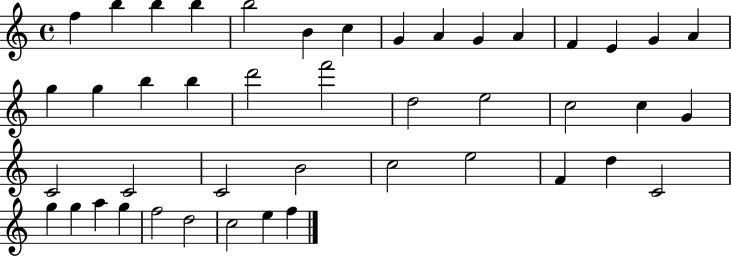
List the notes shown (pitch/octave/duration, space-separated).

F5/q B5/q B5/q B5/q B5/h B4/q C5/q G4/q A4/q G4/q A4/q F4/q E4/q G4/q A4/q G5/q G5/q B5/q B5/q D6/h F6/h D5/h E5/h C5/h C5/q G4/q C4/h C4/h C4/h B4/h C5/h E5/h F4/q D5/q C4/h G5/q G5/q A5/q G5/q F5/h D5/h C5/h E5/q F5/q